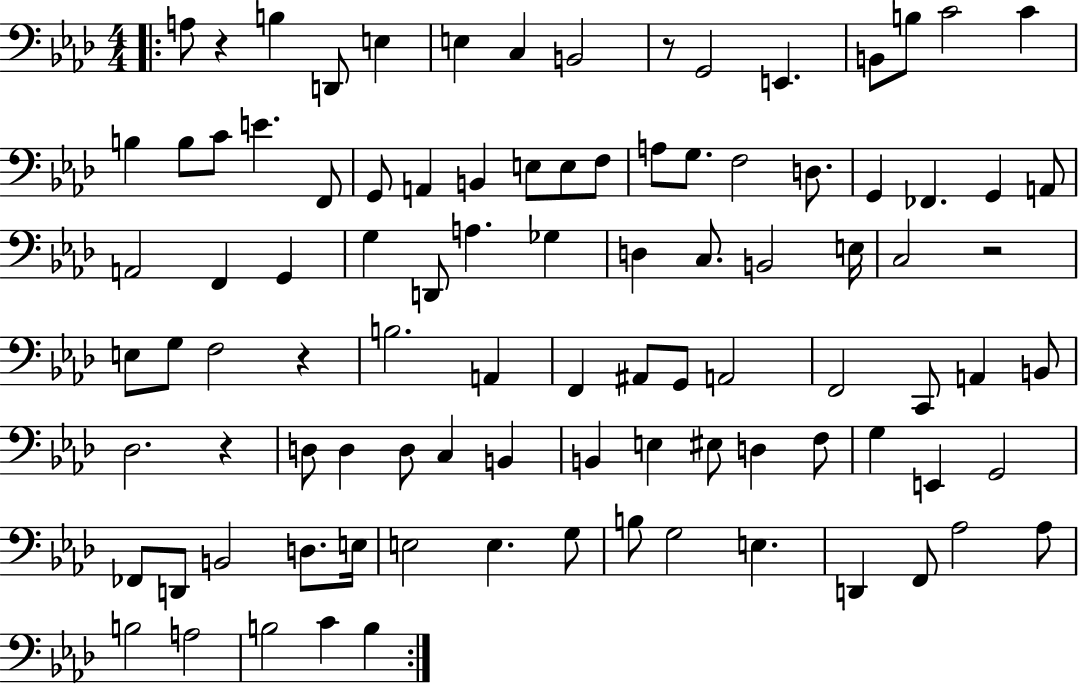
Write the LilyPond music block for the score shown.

{
  \clef bass
  \numericTimeSignature
  \time 4/4
  \key aes \major
  \repeat volta 2 { \bar ".|:" a8 r4 b4 d,8 e4 | e4 c4 b,2 | r8 g,2 e,4. | b,8 b8 c'2 c'4 | \break b4 b8 c'8 e'4. f,8 | g,8 a,4 b,4 e8 e8 f8 | a8 g8. f2 d8. | g,4 fes,4. g,4 a,8 | \break a,2 f,4 g,4 | g4 d,8 a4. ges4 | d4 c8. b,2 e16 | c2 r2 | \break e8 g8 f2 r4 | b2. a,4 | f,4 ais,8 g,8 a,2 | f,2 c,8 a,4 b,8 | \break des2. r4 | d8 d4 d8 c4 b,4 | b,4 e4 eis8 d4 f8 | g4 e,4 g,2 | \break fes,8 d,8 b,2 d8. e16 | e2 e4. g8 | b8 g2 e4. | d,4 f,8 aes2 aes8 | \break b2 a2 | b2 c'4 b4 | }
}